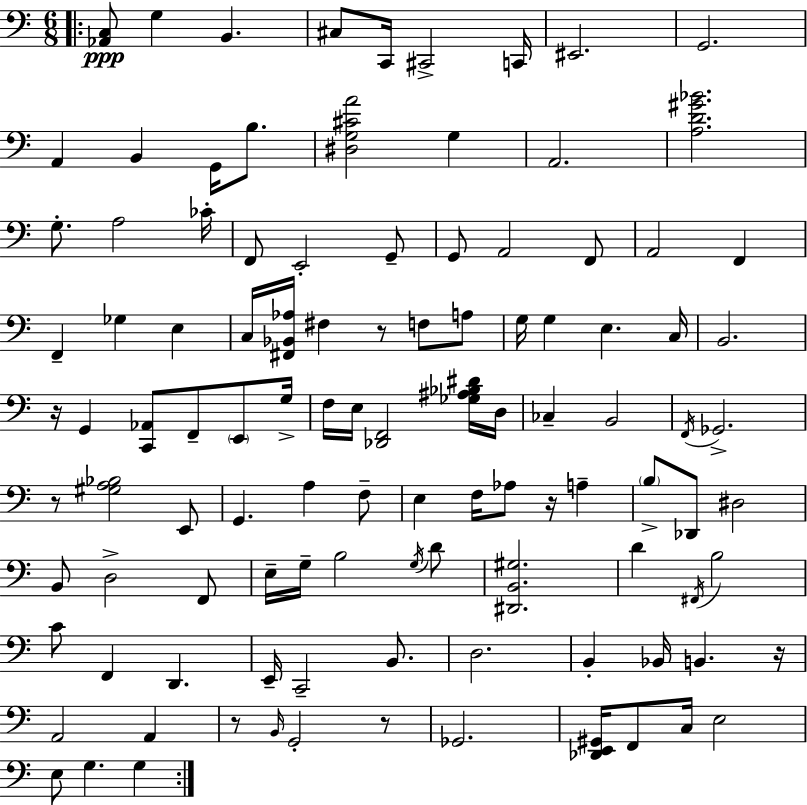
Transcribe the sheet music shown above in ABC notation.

X:1
T:
M:6/8
L:1/8
K:Am clef=bass
|: !ppp![_A,,C,] G,2 B,,3 | ^C, =C,,/2 !accent!^C,,4 =C,,/2 | ^E,,6 | G,,6 |
A,,2 B,,2 G,,/2 B,3/2 | [^D,G,^CA]4 G,2 | A,,6 | [A,D^G_B]6 |
.G,3/2 A,4 ._C/2 | F,, .E,,4 !tenuto!G,, | G,, A,,4 F,, | A,,4 F,,2 |
!tenuto!F,,2 _G,2 E,2 | C,/2 [^F,,_B,,_A,]/2 ^F,2 z =F, =A, | G,/2 G,2 E,3 C,/2 | B,,6 |
z/2 G,,2 [C,,_A,,] !tenuto!F,, E,, !accent!G,/2 | F,/2 E,/2 [_D,,F,,]4 [_G,^A,_B,^D]/2 =D,/2 | !tenuto!_C,2 B,,4 | {/F,,/2} !accent!_G,,6 |
z [^G,A,_B,]4 E,, | G,,3 A,2 !tenuto!F, | E,2 F,/2 _A, z/2 !tenuto!=A,2 | !accent!B, _D,, ^D,4 |
B,, !accent!D,4 F,, | !tenuto!E,/2 !tenuto!G,/2 B,4 {/G,/2} D | [^D,,B,,^G,]6 | D2 {/^F,,/2} B,4 |
C F,,2 D,,3 | !tenuto!E,,/2 !tenuto!C,,4 B,,3/2 | D,6 | .B,,2 _B,,/2 =B,,3 z/2 |
A,,4 A,,2 | z {B,,/2} .G,,4 z | _G,,6 | [_D,,E,,^G,,]/2 F,, C,/2 E,4 |
E, G,3 G,2 :|